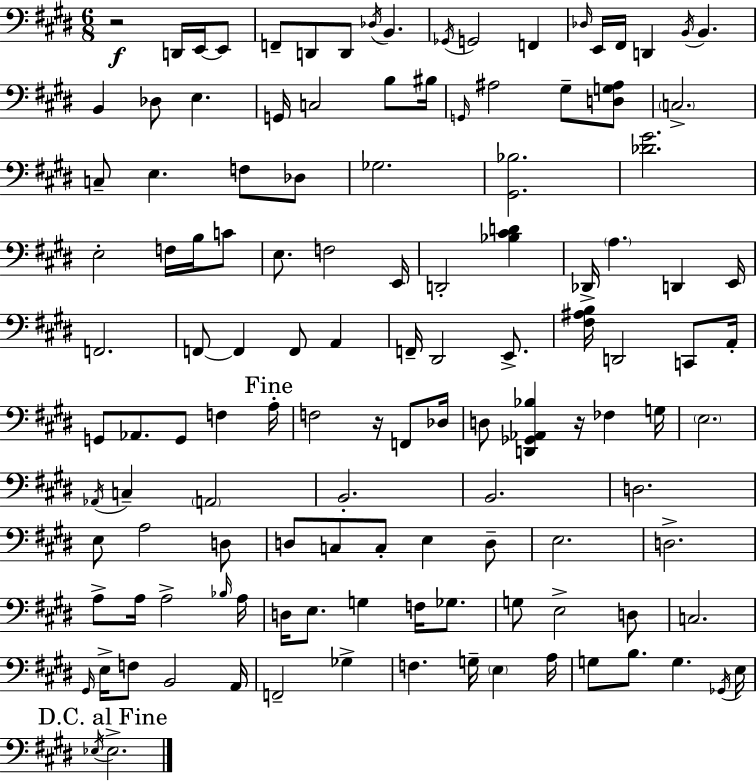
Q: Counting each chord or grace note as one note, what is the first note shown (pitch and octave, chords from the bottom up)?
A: D2